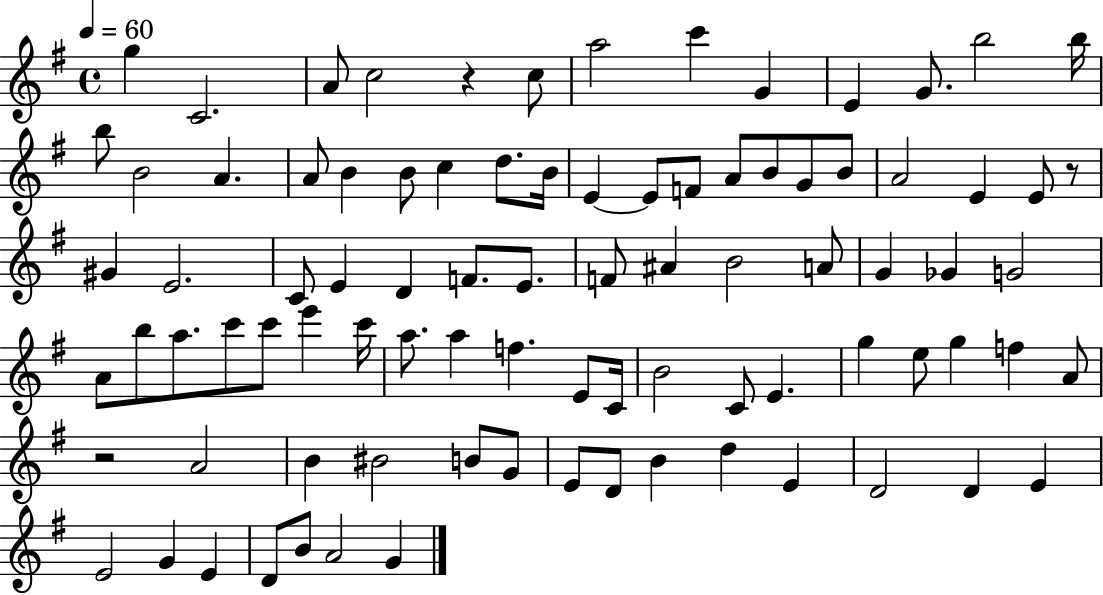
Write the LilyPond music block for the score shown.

{
  \clef treble
  \time 4/4
  \defaultTimeSignature
  \key g \major
  \tempo 4 = 60
  g''4 c'2. | a'8 c''2 r4 c''8 | a''2 c'''4 g'4 | e'4 g'8. b''2 b''16 | \break b''8 b'2 a'4. | a'8 b'4 b'8 c''4 d''8. b'16 | e'4~ e'8 f'8 a'8 b'8 g'8 b'8 | a'2 e'4 e'8 r8 | \break gis'4 e'2. | c'8 e'4 d'4 f'8. e'8. | f'8 ais'4 b'2 a'8 | g'4 ges'4 g'2 | \break a'8 b''8 a''8. c'''8 c'''8 e'''4 c'''16 | a''8. a''4 f''4. e'8 c'16 | b'2 c'8 e'4. | g''4 e''8 g''4 f''4 a'8 | \break r2 a'2 | b'4 bis'2 b'8 g'8 | e'8 d'8 b'4 d''4 e'4 | d'2 d'4 e'4 | \break e'2 g'4 e'4 | d'8 b'8 a'2 g'4 | \bar "|."
}